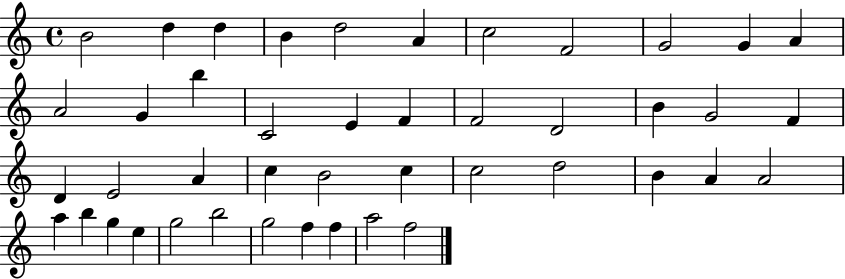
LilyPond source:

{
  \clef treble
  \time 4/4
  \defaultTimeSignature
  \key c \major
  b'2 d''4 d''4 | b'4 d''2 a'4 | c''2 f'2 | g'2 g'4 a'4 | \break a'2 g'4 b''4 | c'2 e'4 f'4 | f'2 d'2 | b'4 g'2 f'4 | \break d'4 e'2 a'4 | c''4 b'2 c''4 | c''2 d''2 | b'4 a'4 a'2 | \break a''4 b''4 g''4 e''4 | g''2 b''2 | g''2 f''4 f''4 | a''2 f''2 | \break \bar "|."
}